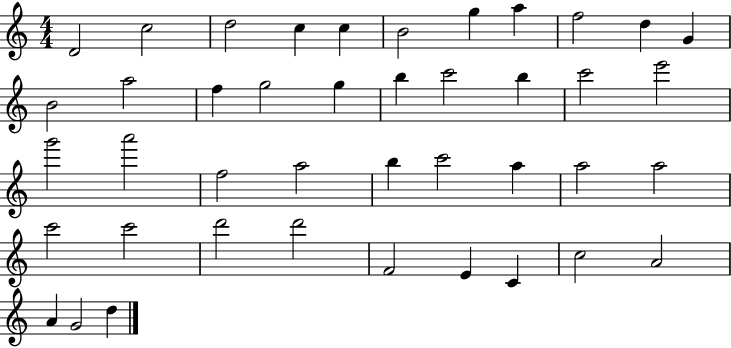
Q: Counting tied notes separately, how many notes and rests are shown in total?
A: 42